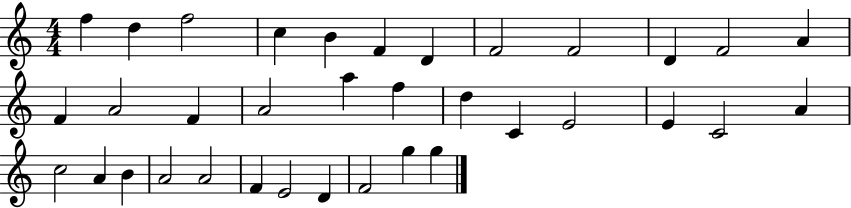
X:1
T:
M:4/4
L:1/8
K:C
f2 d2 f4 | c2 B2 F2 D2 | F4 F4 | D2 F4 A2 |
F2 A4 F2 | A4 a2 f2 | d2 C2 E4 | E2 C4 A2 |
c4 A2 B2 | A4 A4 | F2 E4 D2 | F4 g2 g2 |]